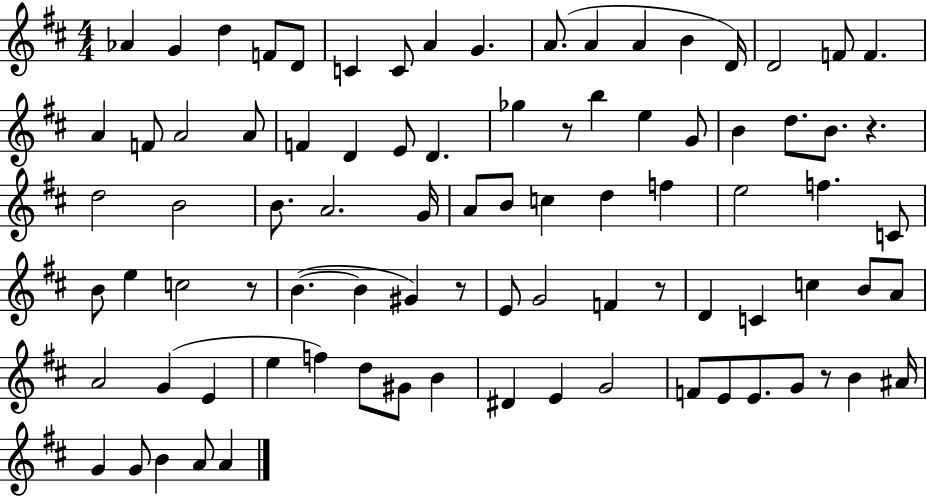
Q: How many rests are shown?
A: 6